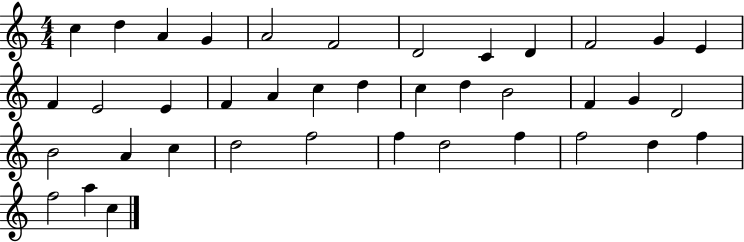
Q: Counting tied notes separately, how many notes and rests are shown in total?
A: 39